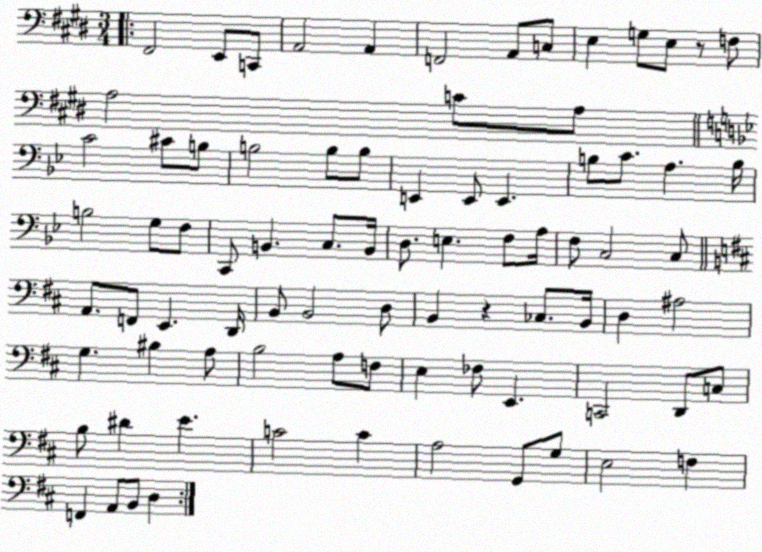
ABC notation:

X:1
T:
M:3/4
L:1/8
K:E clef=bass
|: F,,4 E,, =C,, | A,,4 A,,2 | =F,,4 A,, =C, | E,2 =G, E, z =F, |
A,4 =C A, ||
K:Bb clef=bass
C4 ^C =B, | =B,4 =B, =B, | =E,,2 =E,, =E,,3 | =B, C3/2 A,3 =B,/2 |
=B,4 G, F, | C,, =B,,3 C,3/2 =B,,/2 | D,3/2 =E,3 F, A,/2 | F, C,4 C, ||
K:D clef=bass
A,,3/2 =F,, E,,3 D,,/2 | B,, B,,4 D, | B,,2 z2 _C,3/2 B,,/2 | D,2 ^A,4 |
G,3 ^B,2 A, | B,4 A, =F, | E,2 _F, E,,3 | =C,,4 D,, =C, |
B, ^D2 E3 | =C4 =C2 | A,4 G,, G, | E,4 =F,2 |
=F,,2 A,, B,, D,2 :|